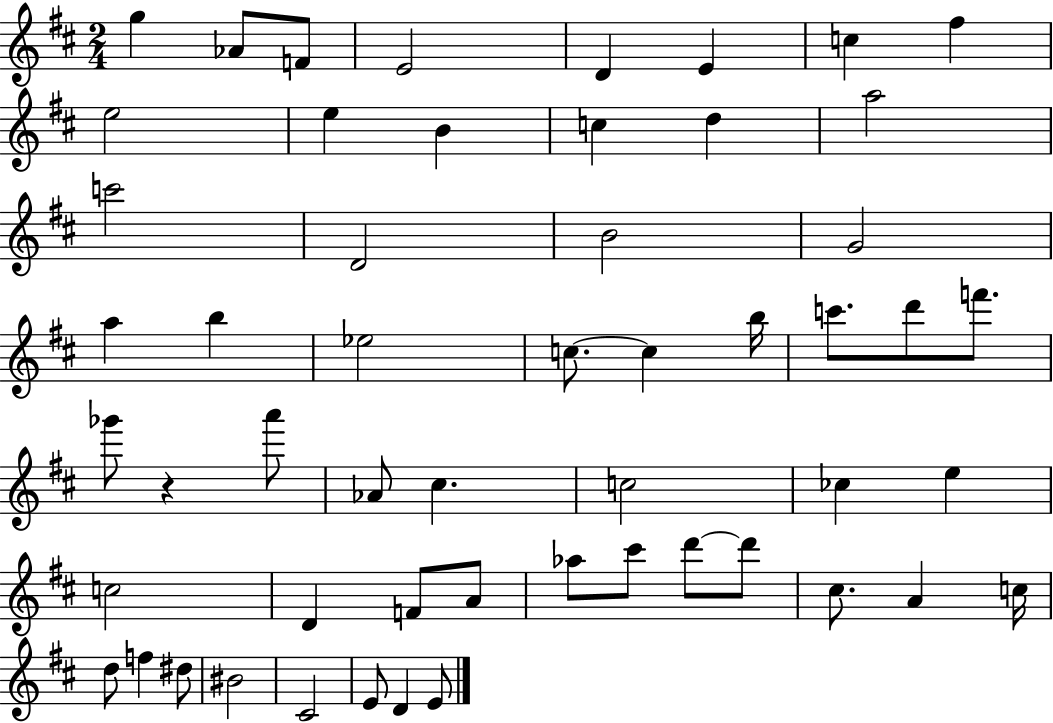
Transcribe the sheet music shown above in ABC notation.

X:1
T:
M:2/4
L:1/8
K:D
g2 _A =F | E4 | D2 E2 | =c2 f2 |
e4 | e2 B2 | =c2 d2 | a4 |
=c'4 | D4 | B4 | G4 |
a2 b2 | _e4 | =c3/2- =c2 b/2 | =c'3/2 d' =f'3/2 |
_g' z2 a' | _A c3 | =c4 | _c2 e2 |
=c4 | D2 =F A | _a c' d'- d' | c3/2 A2 =c/2 |
d =f2 ^d | ^B4 | C4 | E D2 E |]